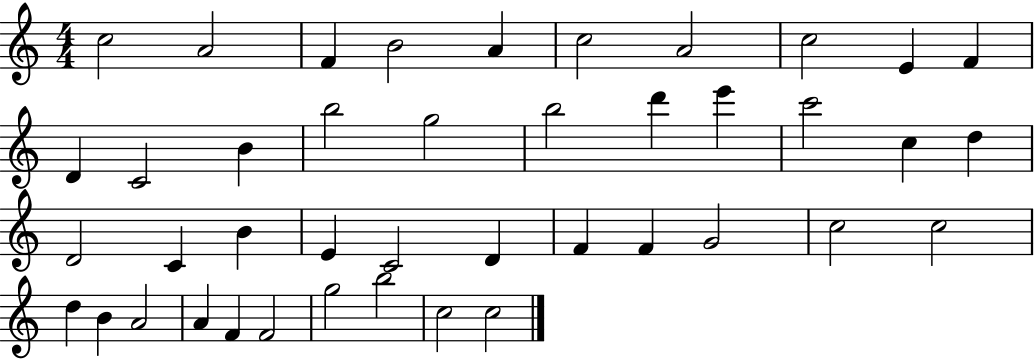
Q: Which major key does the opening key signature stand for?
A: C major